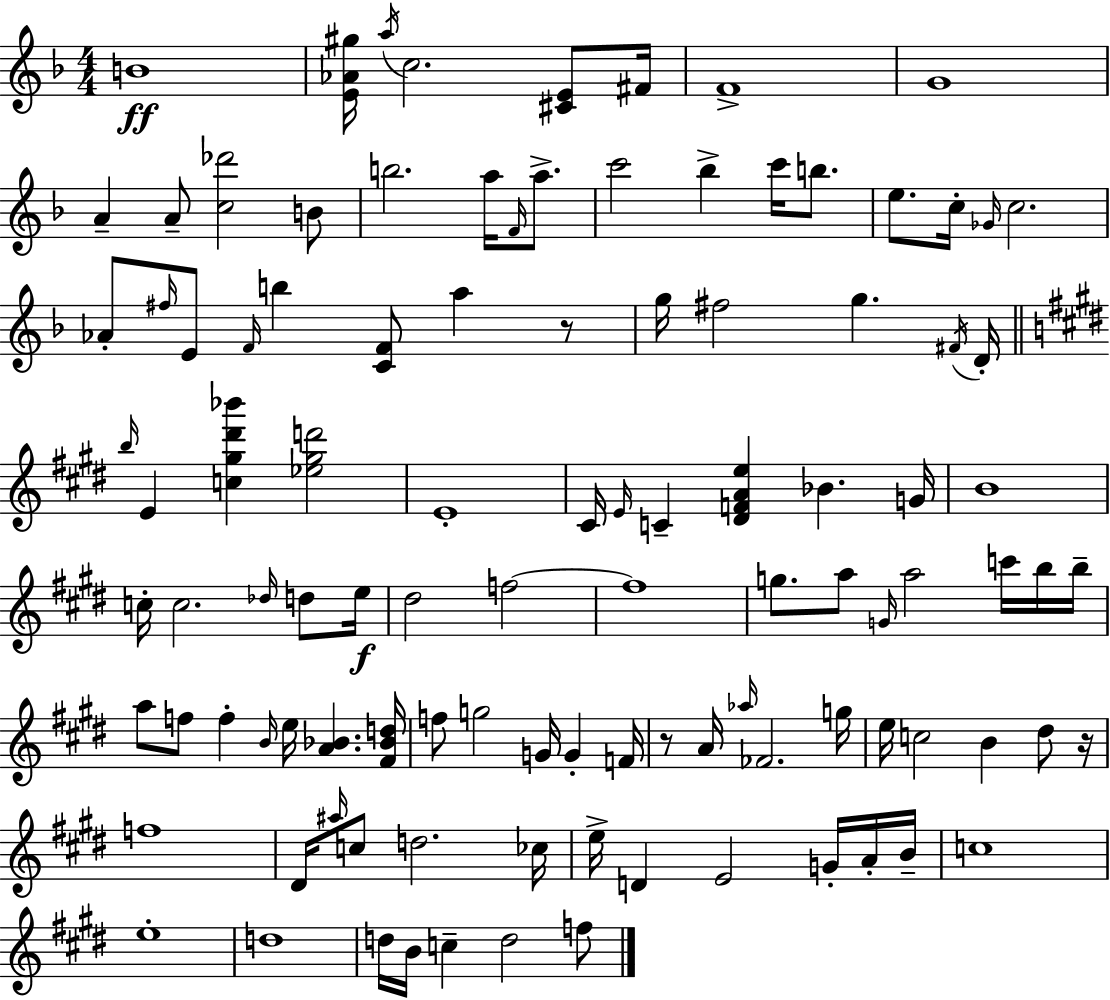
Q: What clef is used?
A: treble